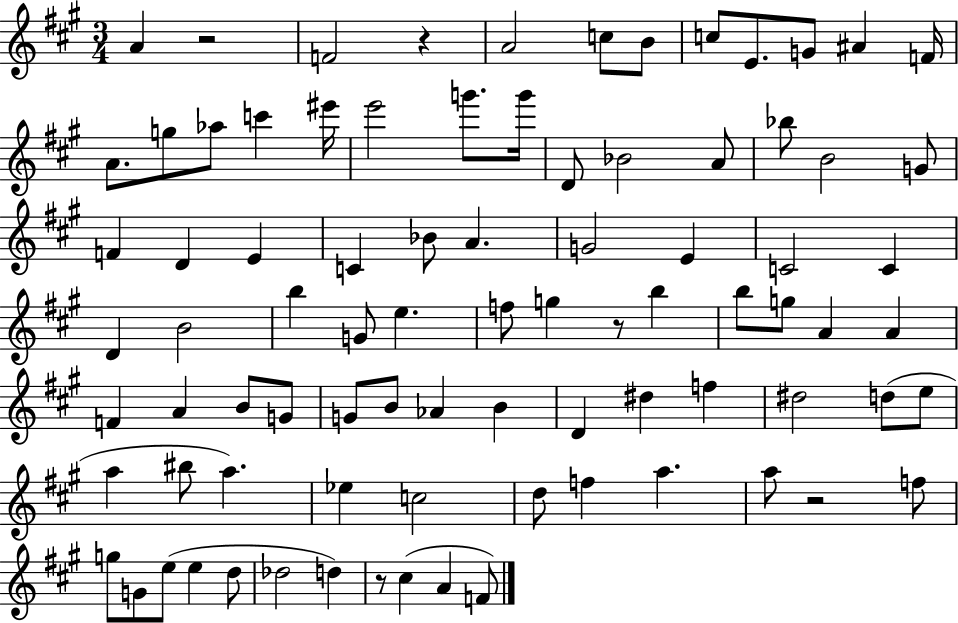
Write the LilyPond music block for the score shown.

{
  \clef treble
  \numericTimeSignature
  \time 3/4
  \key a \major
  a'4 r2 | f'2 r4 | a'2 c''8 b'8 | c''8 e'8. g'8 ais'4 f'16 | \break a'8. g''8 aes''8 c'''4 eis'''16 | e'''2 g'''8. g'''16 | d'8 bes'2 a'8 | bes''8 b'2 g'8 | \break f'4 d'4 e'4 | c'4 bes'8 a'4. | g'2 e'4 | c'2 c'4 | \break d'4 b'2 | b''4 g'8 e''4. | f''8 g''4 r8 b''4 | b''8 g''8 a'4 a'4 | \break f'4 a'4 b'8 g'8 | g'8 b'8 aes'4 b'4 | d'4 dis''4 f''4 | dis''2 d''8( e''8 | \break a''4 bis''8 a''4.) | ees''4 c''2 | d''8 f''4 a''4. | a''8 r2 f''8 | \break g''8 g'8 e''8( e''4 d''8 | des''2 d''4) | r8 cis''4( a'4 f'8) | \bar "|."
}